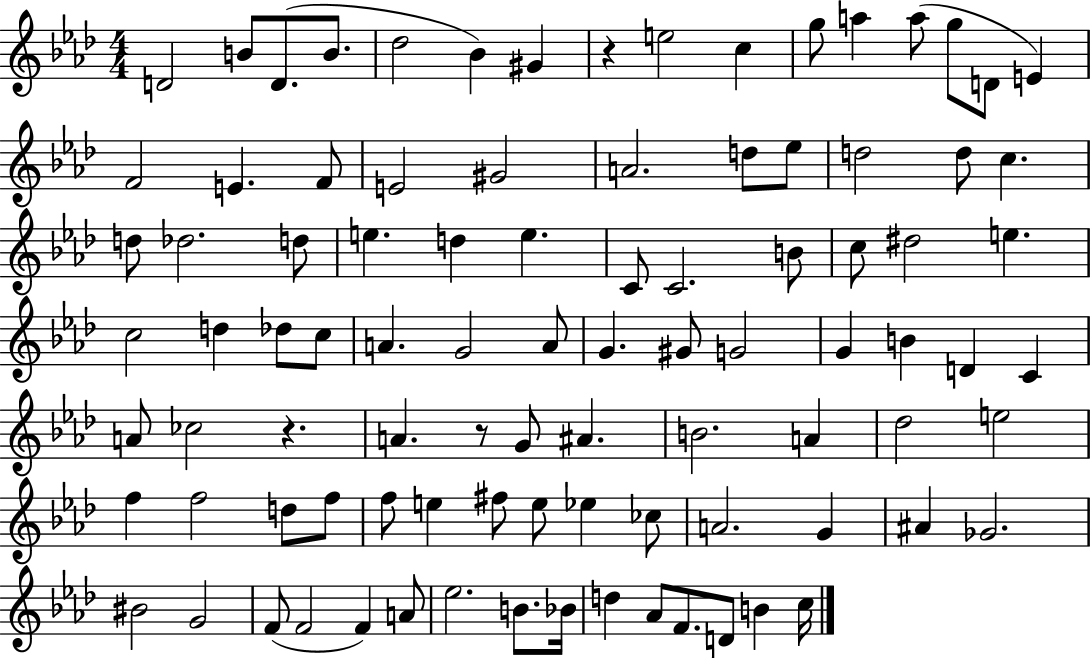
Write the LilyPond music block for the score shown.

{
  \clef treble
  \numericTimeSignature
  \time 4/4
  \key aes \major
  d'2 b'8 d'8.( b'8. | des''2 bes'4) gis'4 | r4 e''2 c''4 | g''8 a''4 a''8( g''8 d'8 e'4) | \break f'2 e'4. f'8 | e'2 gis'2 | a'2. d''8 ees''8 | d''2 d''8 c''4. | \break d''8 des''2. d''8 | e''4. d''4 e''4. | c'8 c'2. b'8 | c''8 dis''2 e''4. | \break c''2 d''4 des''8 c''8 | a'4. g'2 a'8 | g'4. gis'8 g'2 | g'4 b'4 d'4 c'4 | \break a'8 ces''2 r4. | a'4. r8 g'8 ais'4. | b'2. a'4 | des''2 e''2 | \break f''4 f''2 d''8 f''8 | f''8 e''4 fis''8 e''8 ees''4 ces''8 | a'2. g'4 | ais'4 ges'2. | \break bis'2 g'2 | f'8( f'2 f'4) a'8 | ees''2. b'8. bes'16 | d''4 aes'8 f'8. d'8 b'4 c''16 | \break \bar "|."
}